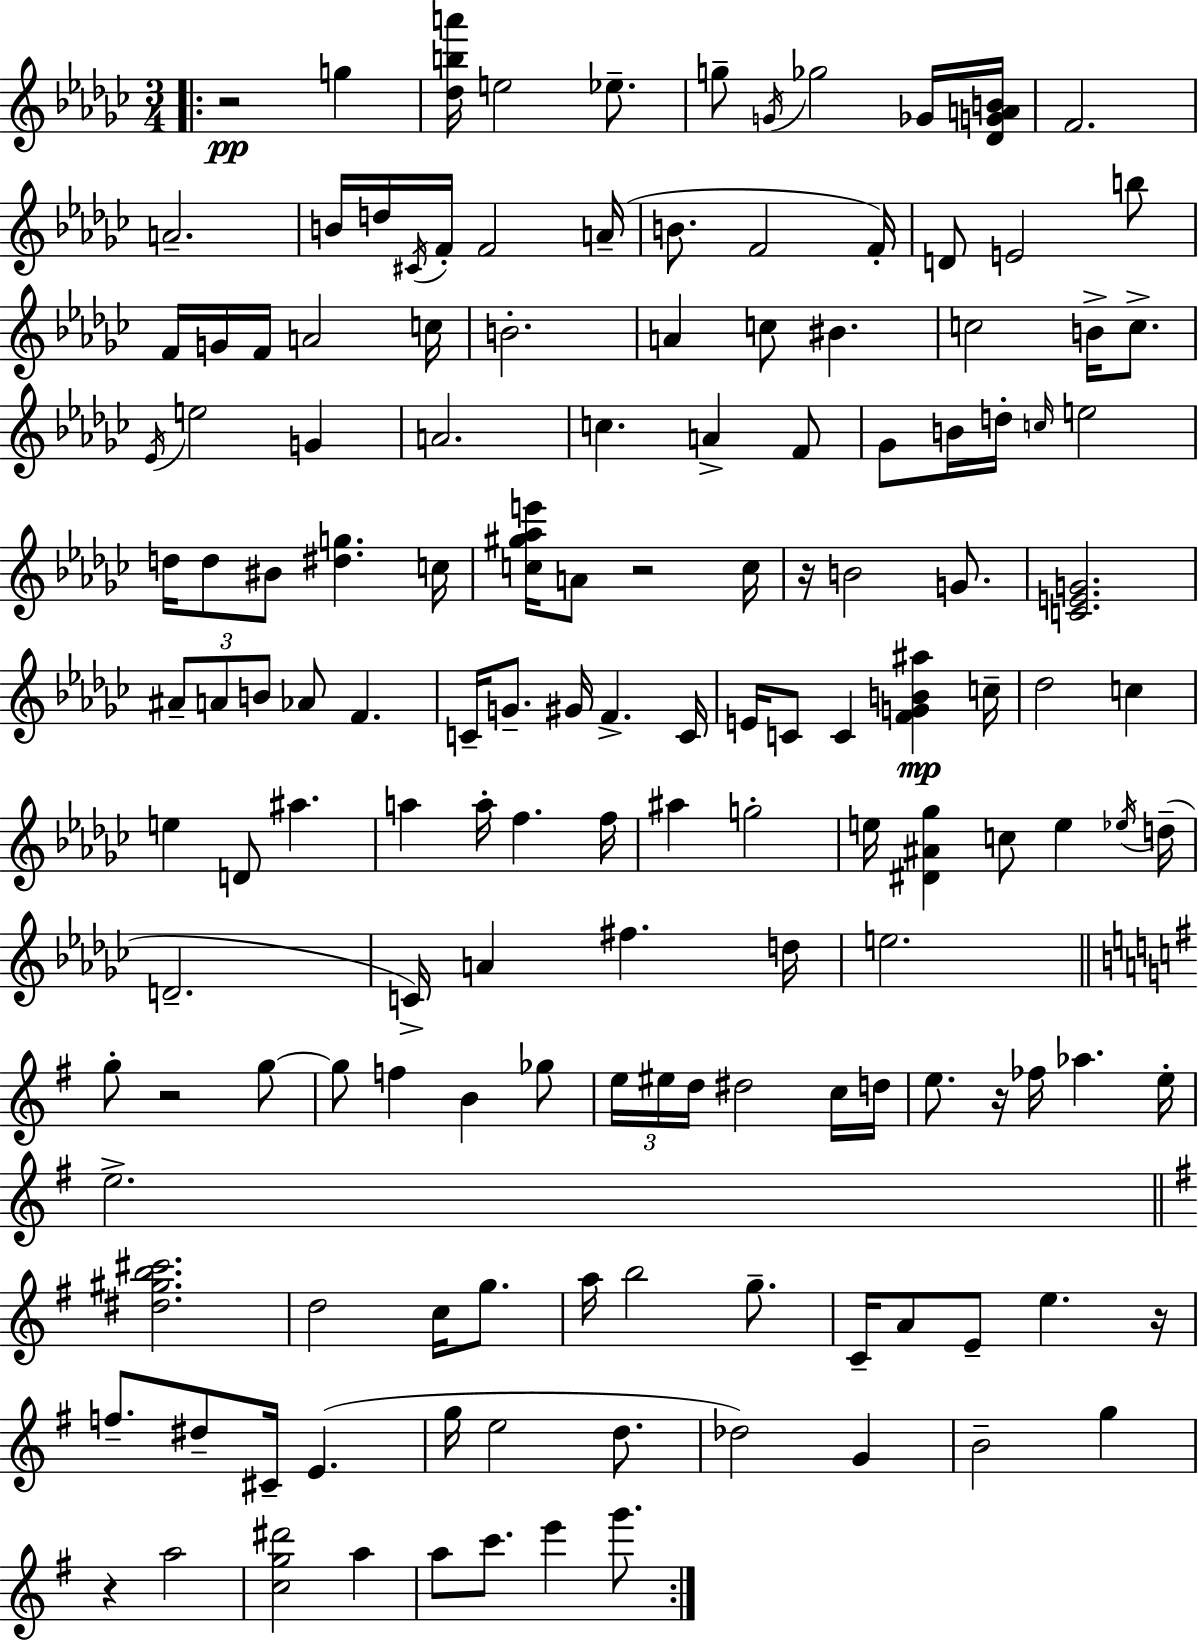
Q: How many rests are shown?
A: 7